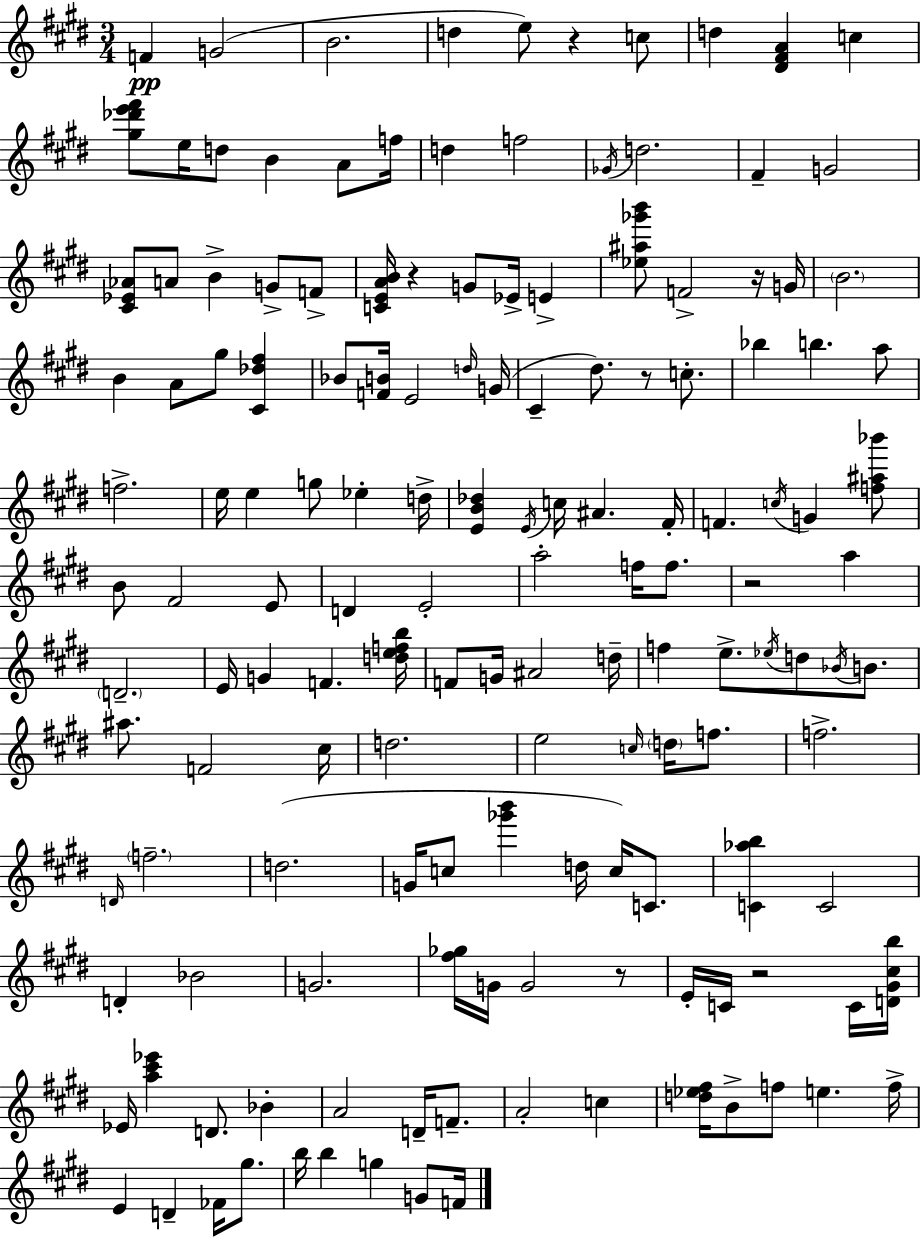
{
  \clef treble
  \numericTimeSignature
  \time 3/4
  \key e \major
  f'4\pp g'2( | b'2. | d''4 e''8) r4 c''8 | d''4 <dis' fis' a'>4 c''4 | \break <gis'' des''' e''' fis'''>8 e''16 d''8 b'4 a'8 f''16 | d''4 f''2 | \acciaccatura { ges'16 } d''2. | fis'4-- g'2 | \break <cis' ees' aes'>8 a'8 b'4-> g'8-> f'8-> | <c' e' a' b'>16 r4 g'8 ees'16-> e'4-> | <ees'' ais'' ges''' b'''>8 f'2-> r16 g'16 | \parenthesize b'2. | \break b'4 a'8 gis''8 <cis' des'' fis''>4 | bes'8 <f' b'>16 e'2 \grace { d''16 }( g'16 | cis'4-- dis''8.) r8 c''8.-. | bes''4 b''4. a''8 | \break f''2.-> | e''16 e''4 g''8 ees''4-. d''16-> | <e' b' des''>4 \acciaccatura { e'16 } c''16 ais'4. fis'16-. | f'4. \acciaccatura { c''16 } g'4 <f'' ais'' bes'''>8 | \break b'8 fis'2 e'8 | d'4 e'2-. | a''2-. f''16 f''8. | r2 a''4 | \break \parenthesize d'2.-- | e'16 g'4 f'4. <d'' e'' f'' b''>16 | f'8 g'16 ais'2 d''16-- | f''4 e''8.-> \acciaccatura { ees''16 } d''8 \acciaccatura { bes'16 } b'8. | \break ais''8. f'2 cis''16 | d''2. | e''2 \grace { c''16 } \parenthesize d''16 f''8. | f''2.-> | \break \grace { d'16 } \parenthesize f''2.-- | d''2.( | g'16 c''8 <ges''' b'''>4 d''16 c''16) c'8. | <c' aes'' b''>4 c'2 | \break d'4-. bes'2 | g'2. | <fis'' ges''>16 g'16 g'2 r8 | e'16-. c'16 r2 c'16 <d' gis' cis'' b''>16 | \break ees'16 <a'' cis''' ees'''>4 d'8. bes'4-. | a'2 d'16-- f'8.-- | a'2-. c''4 | <d'' ees'' fis''>16 b'8-> f''8 e''4. f''16-> | \break e'4 d'4-- fes'16 gis''8. | b''16 b''4 g''4 g'8 f'16 | \bar "|."
}